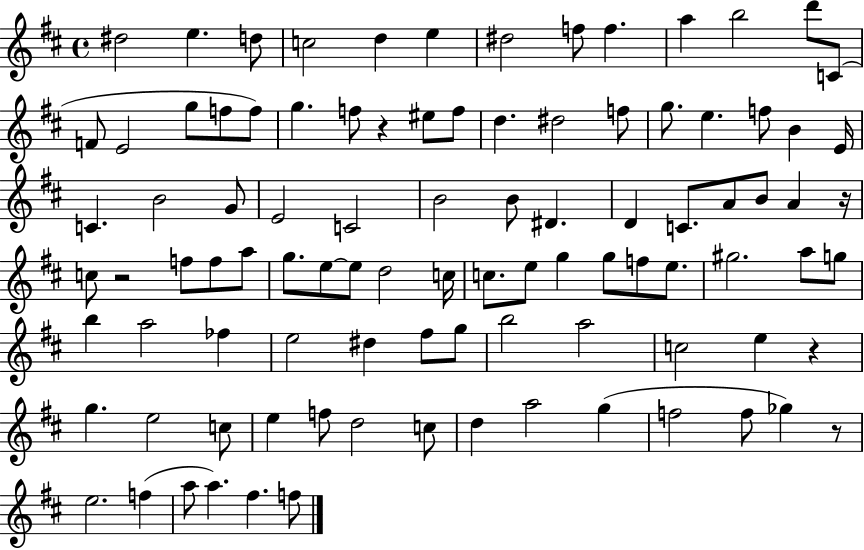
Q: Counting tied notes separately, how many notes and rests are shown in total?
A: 96